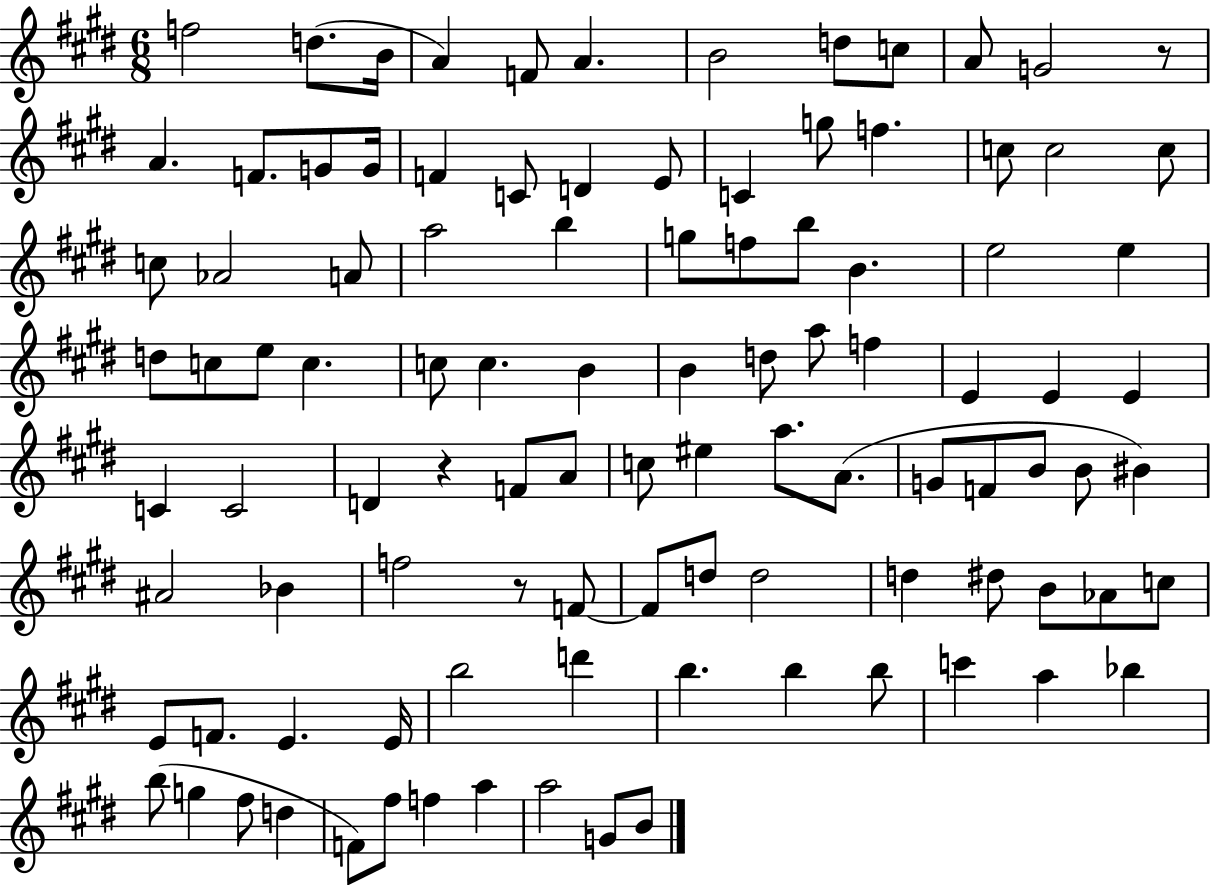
F5/h D5/e. B4/s A4/q F4/e A4/q. B4/h D5/e C5/e A4/e G4/h R/e A4/q. F4/e. G4/e G4/s F4/q C4/e D4/q E4/e C4/q G5/e F5/q. C5/e C5/h C5/e C5/e Ab4/h A4/e A5/h B5/q G5/e F5/e B5/e B4/q. E5/h E5/q D5/e C5/e E5/e C5/q. C5/e C5/q. B4/q B4/q D5/e A5/e F5/q E4/q E4/q E4/q C4/q C4/h D4/q R/q F4/e A4/e C5/e E#5/q A5/e. A4/e. G4/e F4/e B4/e B4/e B#4/q A#4/h Bb4/q F5/h R/e F4/e F4/e D5/e D5/h D5/q D#5/e B4/e Ab4/e C5/e E4/e F4/e. E4/q. E4/s B5/h D6/q B5/q. B5/q B5/e C6/q A5/q Bb5/q B5/e G5/q F#5/e D5/q F4/e F#5/e F5/q A5/q A5/h G4/e B4/e